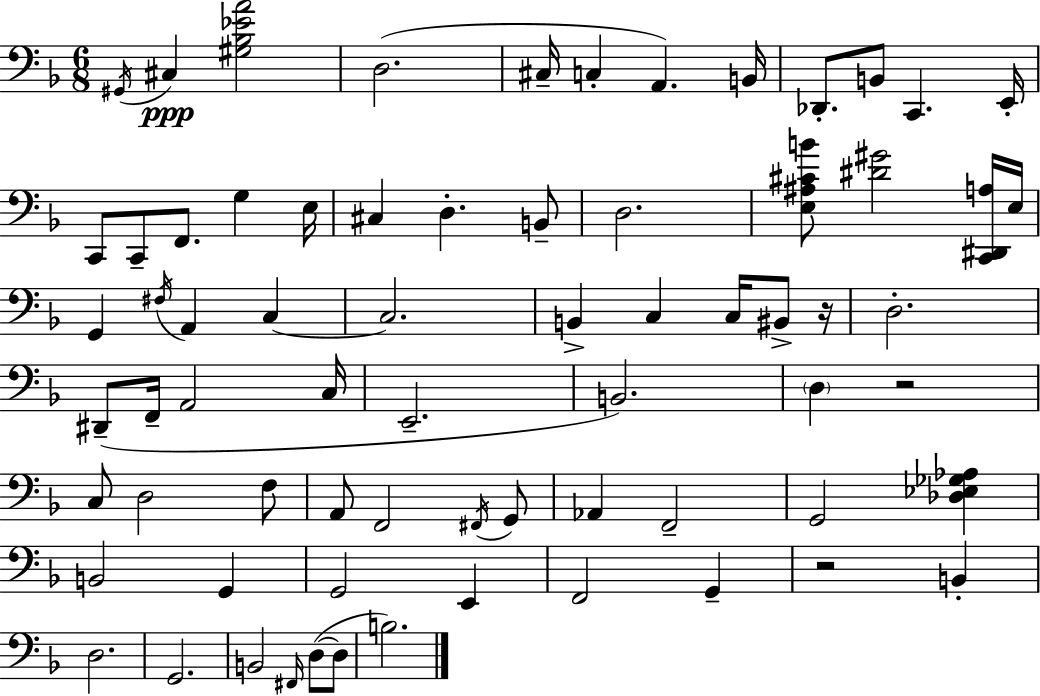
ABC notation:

X:1
T:
M:6/8
L:1/8
K:F clef=bass
{/^G,,/2} !ppp!^C,2 [^G,B,_EA]4 | (D,6 | !tenuto!^C,/2 .=C,2 A,,3) =B,,/2 | ._D,,3/2 =B,, C,,3 .E,,/2 |
C,, !tenuto!C,, F,,3/2 G,2 E,/2 | ^C,2 .D,3 !tenuto!=B,, | D,6 | [E,^A,^C=B] [^D^G]4 [=C,,^D,,=A,]/2 E,/2 |
G,,2 {/^F,/2} A,,2 C,2- | C,6 | !accent!=B,,2 C,2 C,/2 !accent!^B,, z/2 | .D,6 |
(!tenuto!^D,, !tenuto!F,,/2 A,,4 C,/2 | !tenuto!E,,6 | =B,,6) | D,2 z4 |
C, D,4 F, | A,, F,,4 {/^F,,/2} G,, | _A,,2 !tenuto!F,,4 | G,,4 [_D,_E,_G,_A,]2 |
=B,,4 G,,2 | G,,4 E,,2 | F,,4 !tenuto!G,,2 | z4 .=B,,2 |
D,6 | G,,6 | =B,,4 {^F,,/2} (D,- D, | =B,6) |]